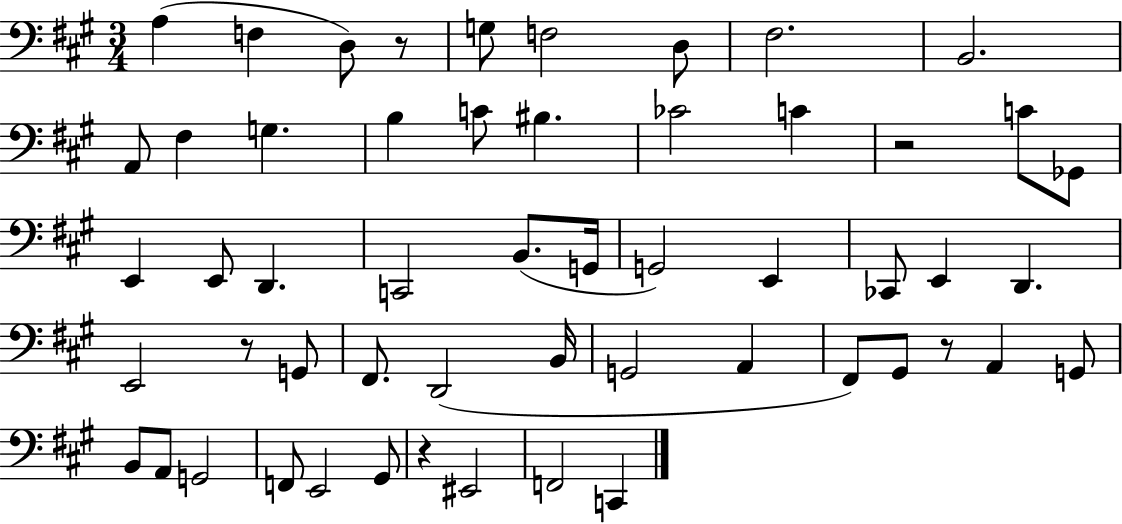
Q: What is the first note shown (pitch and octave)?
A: A3